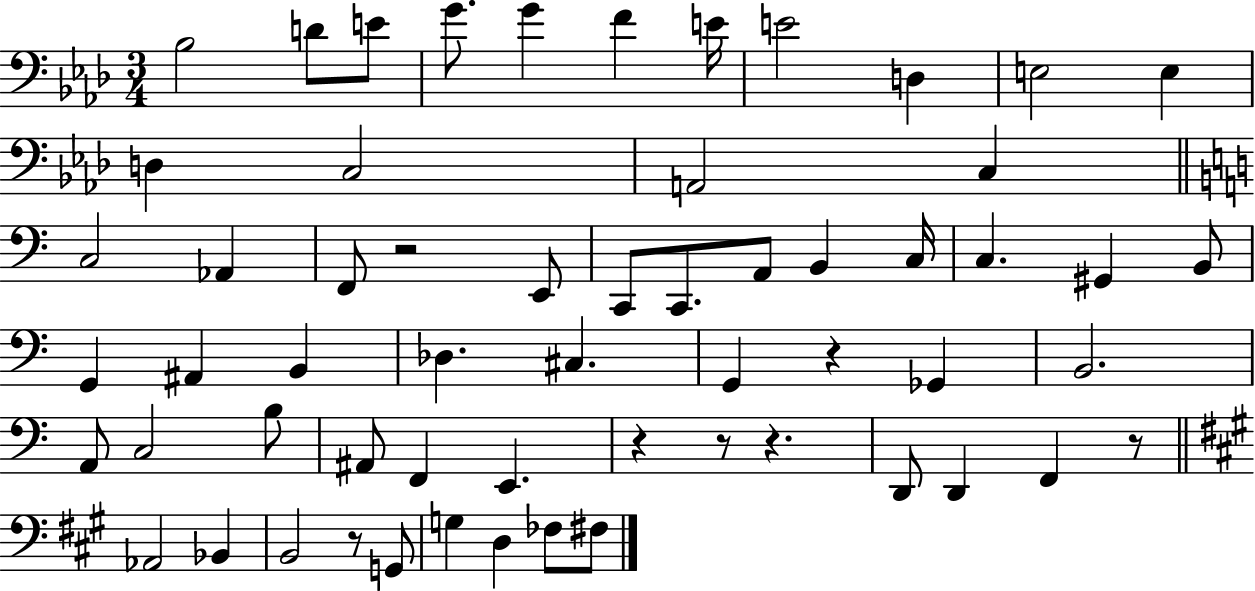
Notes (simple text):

Bb3/h D4/e E4/e G4/e. G4/q F4/q E4/s E4/h D3/q E3/h E3/q D3/q C3/h A2/h C3/q C3/h Ab2/q F2/e R/h E2/e C2/e C2/e. A2/e B2/q C3/s C3/q. G#2/q B2/e G2/q A#2/q B2/q Db3/q. C#3/q. G2/q R/q Gb2/q B2/h. A2/e C3/h B3/e A#2/e F2/q E2/q. R/q R/e R/q. D2/e D2/q F2/q R/e Ab2/h Bb2/q B2/h R/e G2/e G3/q D3/q Fb3/e F#3/e